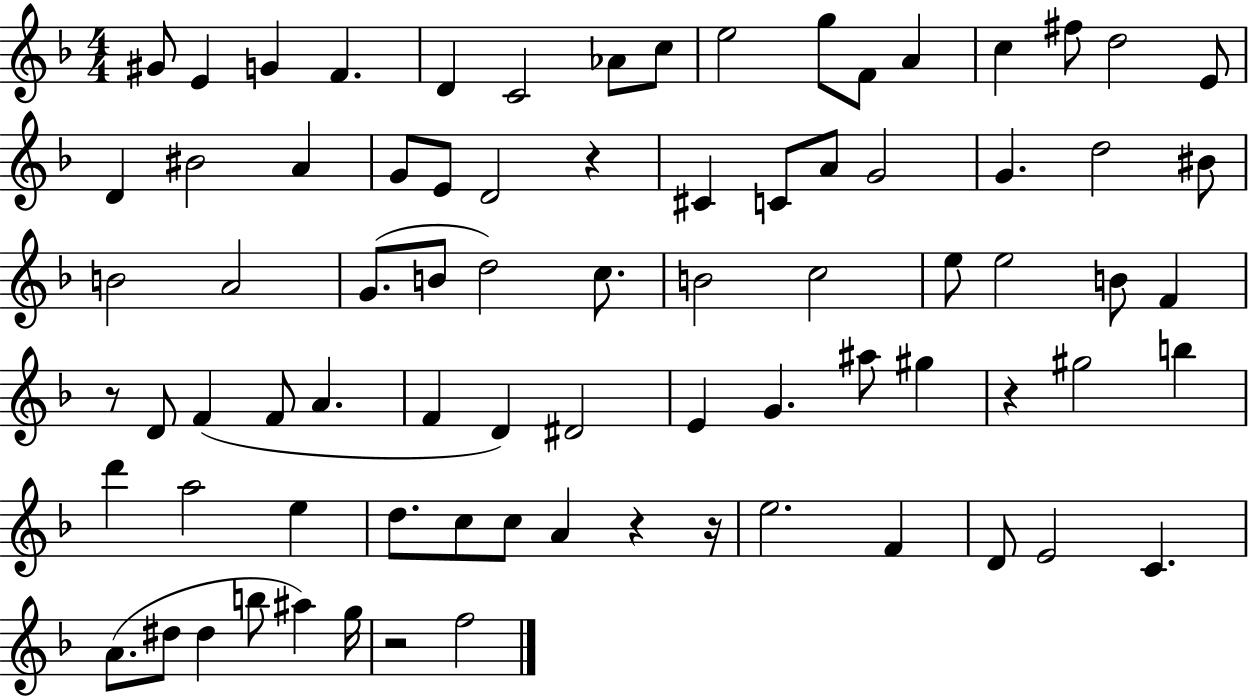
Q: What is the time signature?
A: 4/4